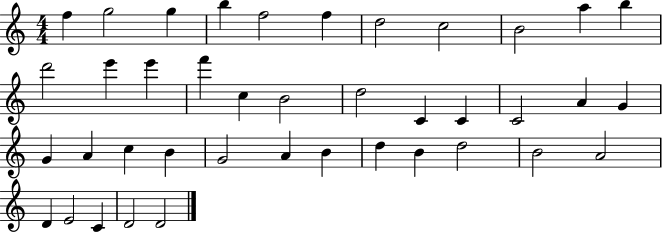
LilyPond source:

{
  \clef treble
  \numericTimeSignature
  \time 4/4
  \key c \major
  f''4 g''2 g''4 | b''4 f''2 f''4 | d''2 c''2 | b'2 a''4 b''4 | \break d'''2 e'''4 e'''4 | f'''4 c''4 b'2 | d''2 c'4 c'4 | c'2 a'4 g'4 | \break g'4 a'4 c''4 b'4 | g'2 a'4 b'4 | d''4 b'4 d''2 | b'2 a'2 | \break d'4 e'2 c'4 | d'2 d'2 | \bar "|."
}